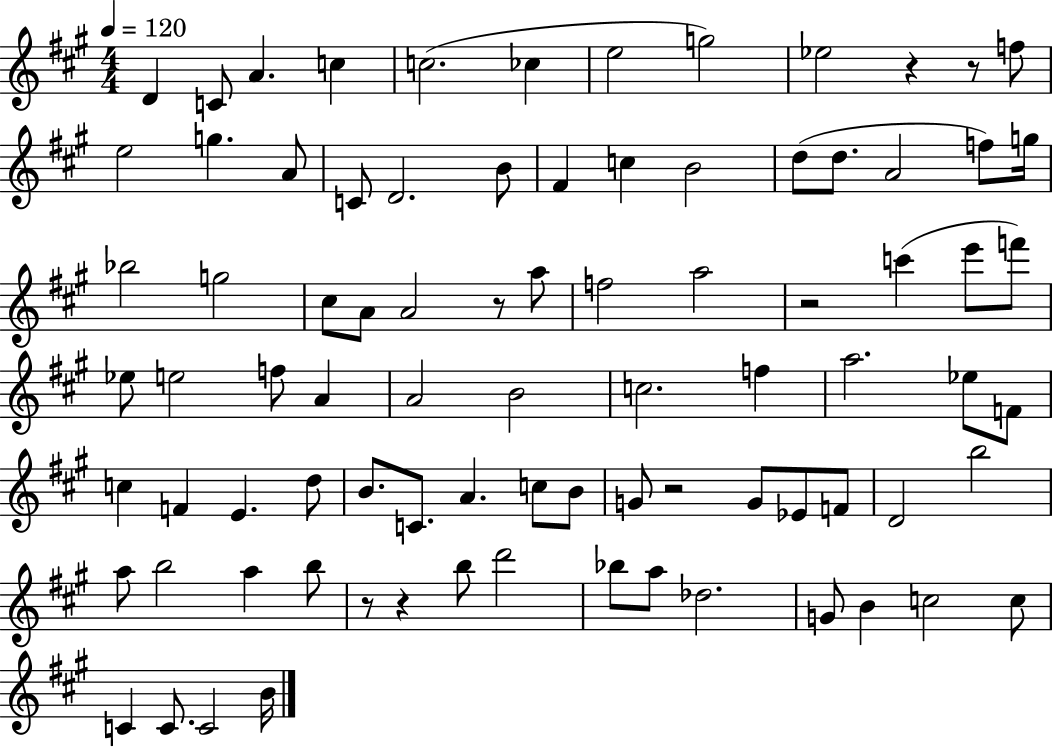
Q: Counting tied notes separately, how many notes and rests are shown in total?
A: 85